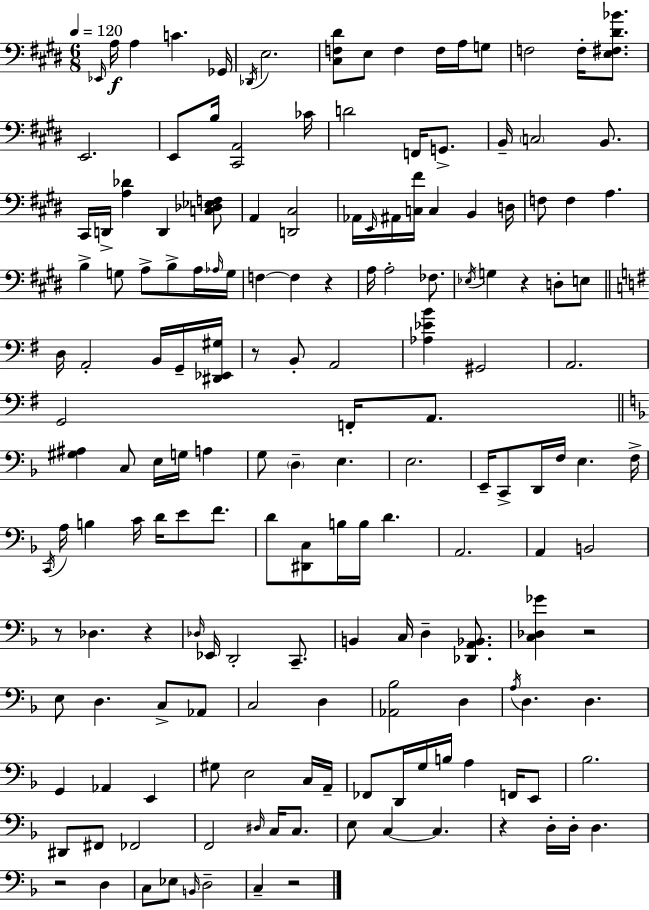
{Eb2/s} A3/s A3/q C4/q. Gb2/s {Db2/s} E3/h. [C#3,F3,D#4]/e E3/e F3/q F3/s A3/s G3/e F3/h F3/s [E3,F#3,D#4,Bb4]/e. E2/h. E2/e B3/s [C#2,A2]/h Cb4/s D4/h F2/s G2/e. B2/s C3/h B2/e. C#2/s D2/s [A3,Db4]/q D2/q [C3,Db3,Eb3,F3]/e A2/q [D2,C#3]/h Ab2/s {E2/s} A#2/s [C3,F#4]/s C3/q B2/q D3/s F3/e F3/q A3/q. B3/q G3/e A3/e B3/e A3/s {Ab3/s} G3/s F3/q F3/q R/q A3/s A3/h Fb3/e. {Eb3/s} G3/q R/q D3/e E3/e D3/s A2/h B2/s G2/s [D#2,Eb2,G#3]/s R/e B2/e A2/h [Ab3,Eb4,B4]/q G#2/h A2/h. G2/h F2/s A2/e. [G#3,A#3]/q C3/e E3/s G3/s A3/q G3/e D3/q E3/q. E3/h. E2/s C2/e D2/s F3/s E3/q. F3/s {C2/s} A3/s B3/q C4/s D4/s E4/e F4/e. D4/e [D#2,C3]/e B3/s B3/s D4/q. A2/h. A2/q B2/h R/e Db3/q. R/q {Db3/s} Eb2/s D2/h C2/e. B2/q C3/s D3/q [Db2,A2,Bb2]/e. [C3,Db3,Gb4]/q R/h E3/e D3/q. C3/e Ab2/e C3/h D3/q [Ab2,Bb3]/h D3/q {A3/s} D3/q. D3/q. G2/q Ab2/q E2/q G#3/e E3/h C3/s A2/s Fb2/e D2/s G3/s B3/s A3/q F2/s E2/e Bb3/h. D#2/e F#2/e Fb2/h F2/h {D#3/s} C3/s C3/e. E3/e C3/q C3/q. R/q D3/s D3/s D3/q. R/h D3/q C3/e Eb3/e {B2/s} D3/h C3/q R/h